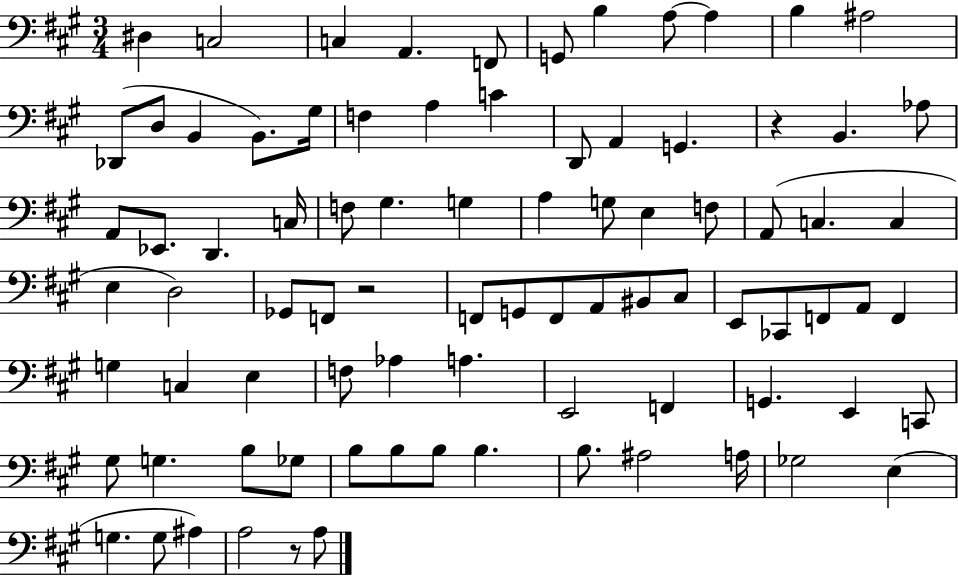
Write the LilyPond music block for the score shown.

{
  \clef bass
  \numericTimeSignature
  \time 3/4
  \key a \major
  dis4 c2 | c4 a,4. f,8 | g,8 b4 a8~ a4 | b4 ais2 | \break des,8( d8 b,4 b,8.) gis16 | f4 a4 c'4 | d,8 a,4 g,4. | r4 b,4. aes8 | \break a,8 ees,8. d,4. c16 | f8 gis4. g4 | a4 g8 e4 f8 | a,8( c4. c4 | \break e4 d2) | ges,8 f,8 r2 | f,8 g,8 f,8 a,8 bis,8 cis8 | e,8 ces,8 f,8 a,8 f,4 | \break g4 c4 e4 | f8 aes4 a4. | e,2 f,4 | g,4. e,4 c,8 | \break gis8 g4. b8 ges8 | b8 b8 b8 b4. | b8. ais2 a16 | ges2 e4( | \break g4. g8 ais4) | a2 r8 a8 | \bar "|."
}